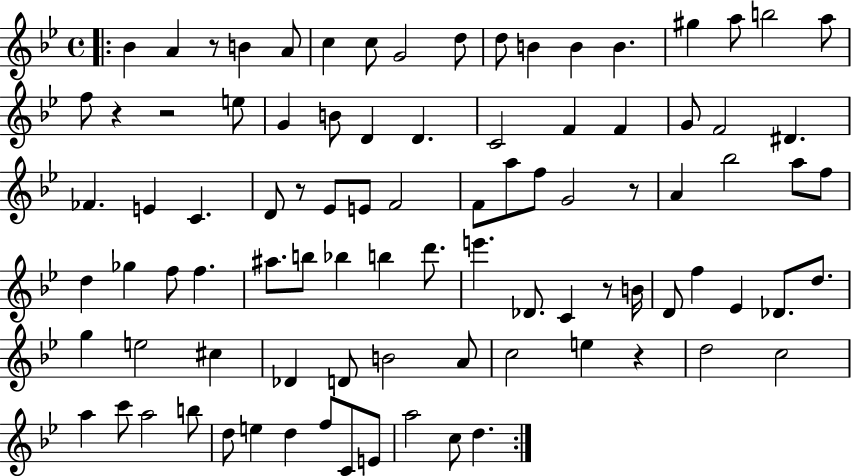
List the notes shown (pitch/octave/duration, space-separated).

Bb4/q A4/q R/e B4/q A4/e C5/q C5/e G4/h D5/e D5/e B4/q B4/q B4/q. G#5/q A5/e B5/h A5/e F5/e R/q R/h E5/e G4/q B4/e D4/q D4/q. C4/h F4/q F4/q G4/e F4/h D#4/q. Fb4/q. E4/q C4/q. D4/e R/e Eb4/e E4/e F4/h F4/e A5/e F5/e G4/h R/e A4/q Bb5/h A5/e F5/e D5/q Gb5/q F5/e F5/q. A#5/e. B5/e Bb5/q B5/q D6/e. E6/q. Db4/e. C4/q R/e B4/s D4/e F5/q Eb4/q Db4/e. D5/e. G5/q E5/h C#5/q Db4/q D4/e B4/h A4/e C5/h E5/q R/q D5/h C5/h A5/q C6/e A5/h B5/e D5/e E5/q D5/q F5/e C4/e E4/e A5/h C5/e D5/q.